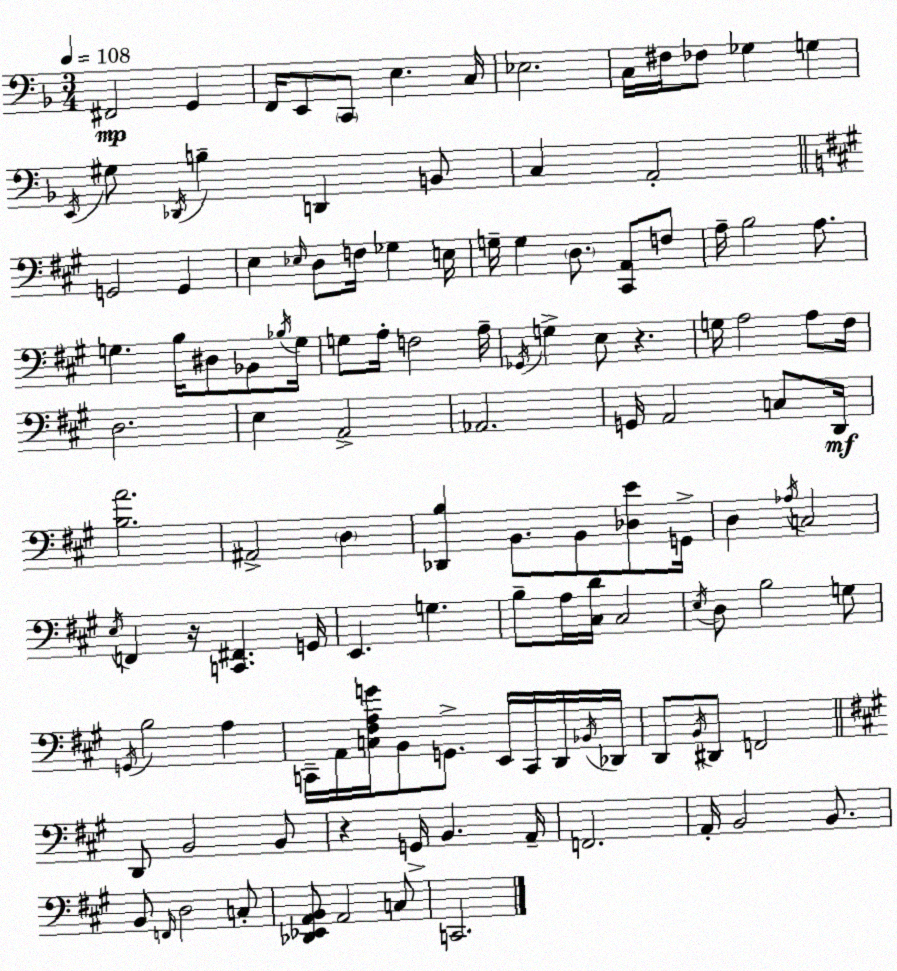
X:1
T:
M:3/4
L:1/8
Q:1/4=108
K:F clef=bass
!mp!^F,,4 G,,2 | F,,/2 E,, C,, E,3 C,/2 | _E,6 | C,/2 ^F,/2 _F, _G,2 =G,2 |
{/E,,/2} ^G, {/_D,,/2} !tenuto!=B,2 =D,,2 =B,, | C,2 .A,,4 ||
K:A clef=bass
=G,,4 =G,,2 | E,2 {_E,/2} D, =F,/2 _G,2 =E,/2 | !tenuto!=G,/2 =G,2 D,3/2 [C,,A,,] =F, | !tenuto!A,/2 B,4 A,3/2 |
=G,3 B,/2 ^D, _B,, {/_B,/2} =G,/2 | =G, .A,/2 =F,4 !tenuto!A,/2 | {/_G,,/2} !accent!=G,2 E, z3 | =G,/2 A,4 A, F,/2 |
D,6 | E,2 !accent!A,,4 | _A,,6 | =G,,/2 A,,4 =C, !mf!D,,/2 |
[B,A]6 | !accent!^A,,4 D,2 | [_D,,B,]2 B,,3/2 B,, [_D,E] !accent!=G,,/2 | D,2 {/_A,/2} =C,4 |
{/E,/2} =F,,2 z/2 [=C,,^F,,]3 =G,,/2 | E,,3 =G,3 | !tenuto!B, A,/2 [C,D]/2 C,4 | {/E,/2} D, B,4 =G, |
{/=G,,/2} B,4 A,2 | !tenuto!=C,,/2 A,,/2 [=C,F,A,=G]/2 B,, !accent!=G,,3/2 E,,/2 =C,,/2 D,,/2 {/_B,,/2} _D,,/2 | D,, {/B,,/2} ^D,, =F,,4 ||
K:A clef=bass
D,, B,,4 B,, | z2 !accent!=G,,/2 B,,3 !tenuto!A,,/2 | =F,,6 | .A,,/2 B,,4 B,,3/2 |
B,, {=F,,/2} D,4 .=C, | [_D,,_E,,A,,B,,] A,,4 =C, | =C,,6 |]